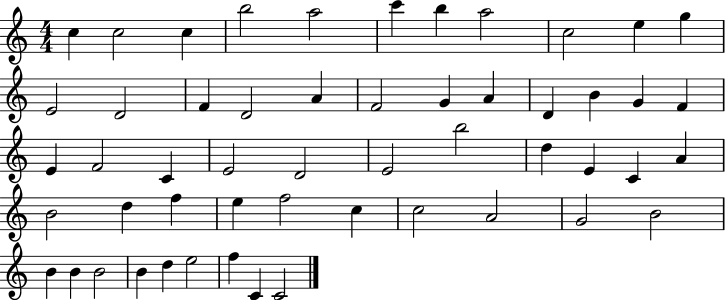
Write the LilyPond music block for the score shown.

{
  \clef treble
  \numericTimeSignature
  \time 4/4
  \key c \major
  c''4 c''2 c''4 | b''2 a''2 | c'''4 b''4 a''2 | c''2 e''4 g''4 | \break e'2 d'2 | f'4 d'2 a'4 | f'2 g'4 a'4 | d'4 b'4 g'4 f'4 | \break e'4 f'2 c'4 | e'2 d'2 | e'2 b''2 | d''4 e'4 c'4 a'4 | \break b'2 d''4 f''4 | e''4 f''2 c''4 | c''2 a'2 | g'2 b'2 | \break b'4 b'4 b'2 | b'4 d''4 e''2 | f''4 c'4 c'2 | \bar "|."
}